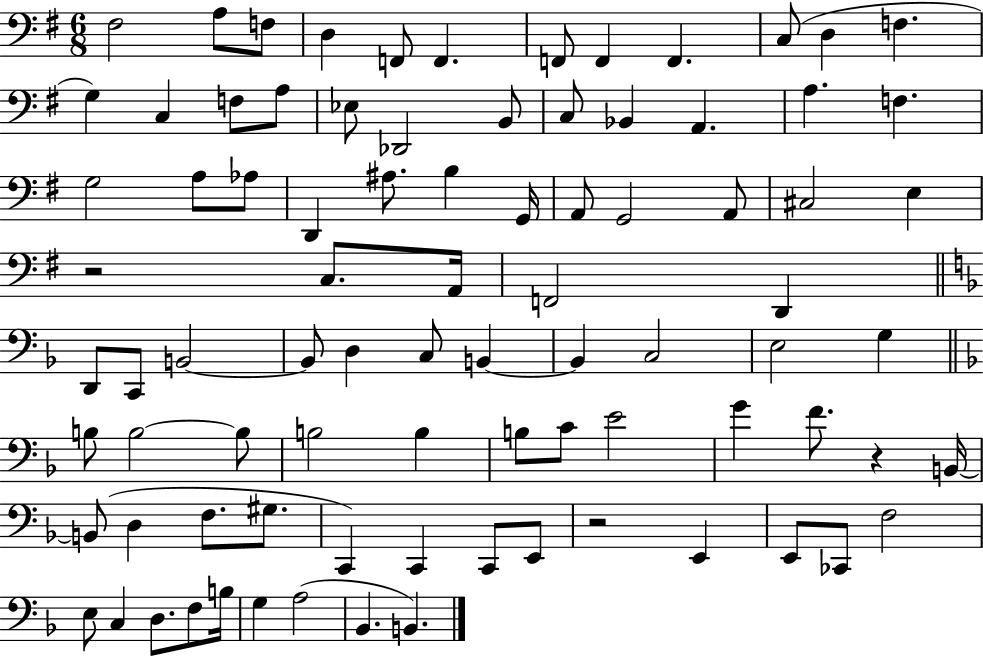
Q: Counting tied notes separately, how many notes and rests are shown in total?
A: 86